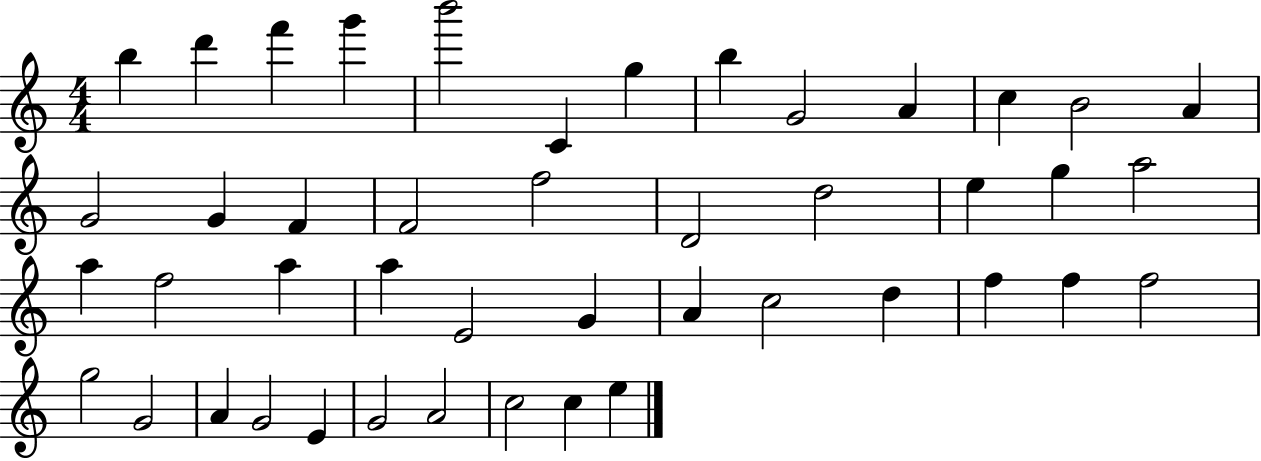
B5/q D6/q F6/q G6/q B6/h C4/q G5/q B5/q G4/h A4/q C5/q B4/h A4/q G4/h G4/q F4/q F4/h F5/h D4/h D5/h E5/q G5/q A5/h A5/q F5/h A5/q A5/q E4/h G4/q A4/q C5/h D5/q F5/q F5/q F5/h G5/h G4/h A4/q G4/h E4/q G4/h A4/h C5/h C5/q E5/q